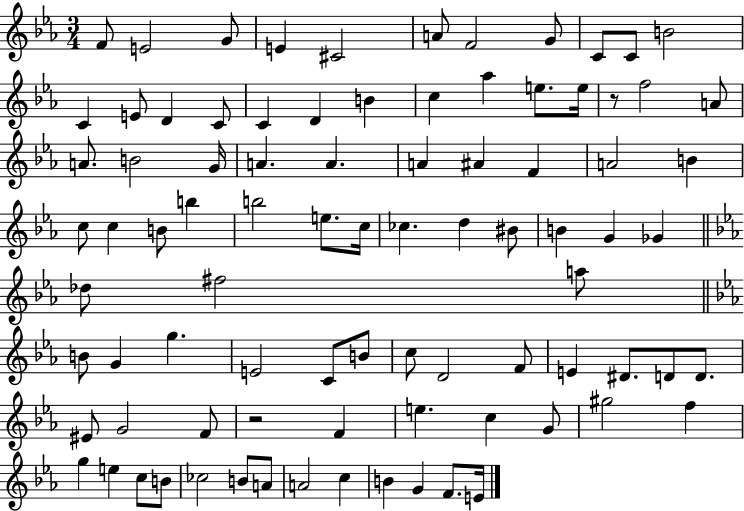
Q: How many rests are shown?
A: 2